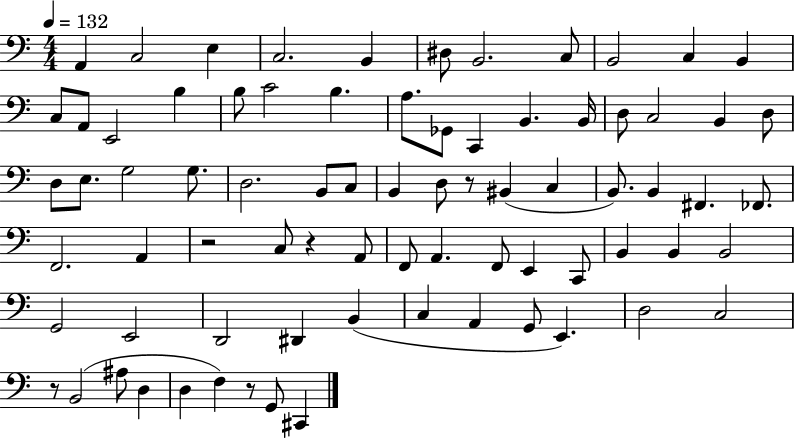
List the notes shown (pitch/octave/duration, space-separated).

A2/q C3/h E3/q C3/h. B2/q D#3/e B2/h. C3/e B2/h C3/q B2/q C3/e A2/e E2/h B3/q B3/e C4/h B3/q. A3/e. Gb2/e C2/q B2/q. B2/s D3/e C3/h B2/q D3/e D3/e E3/e. G3/h G3/e. D3/h. B2/e C3/e B2/q D3/e R/e B#2/q C3/q B2/e. B2/q F#2/q. Fb2/e. F2/h. A2/q R/h C3/e R/q A2/e F2/e A2/q. F2/e E2/q C2/e B2/q B2/q B2/h G2/h E2/h D2/h D#2/q B2/q C3/q A2/q G2/e E2/q. D3/h C3/h R/e B2/h A#3/e D3/q D3/q F3/q R/e G2/e C#2/q